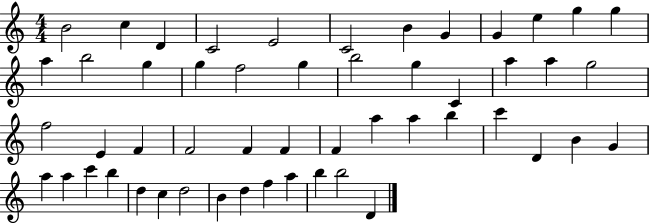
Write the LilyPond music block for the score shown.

{
  \clef treble
  \numericTimeSignature
  \time 4/4
  \key c \major
  b'2 c''4 d'4 | c'2 e'2 | c'2 b'4 g'4 | g'4 e''4 g''4 g''4 | \break a''4 b''2 g''4 | g''4 f''2 g''4 | b''2 g''4 c'4 | a''4 a''4 g''2 | \break f''2 e'4 f'4 | f'2 f'4 f'4 | f'4 a''4 a''4 b''4 | c'''4 d'4 b'4 g'4 | \break a''4 a''4 c'''4 b''4 | d''4 c''4 d''2 | b'4 d''4 f''4 a''4 | b''4 b''2 d'4 | \break \bar "|."
}